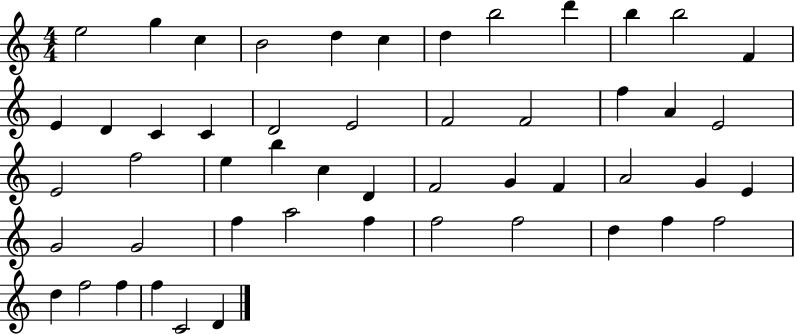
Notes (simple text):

E5/h G5/q C5/q B4/h D5/q C5/q D5/q B5/h D6/q B5/q B5/h F4/q E4/q D4/q C4/q C4/q D4/h E4/h F4/h F4/h F5/q A4/q E4/h E4/h F5/h E5/q B5/q C5/q D4/q F4/h G4/q F4/q A4/h G4/q E4/q G4/h G4/h F5/q A5/h F5/q F5/h F5/h D5/q F5/q F5/h D5/q F5/h F5/q F5/q C4/h D4/q